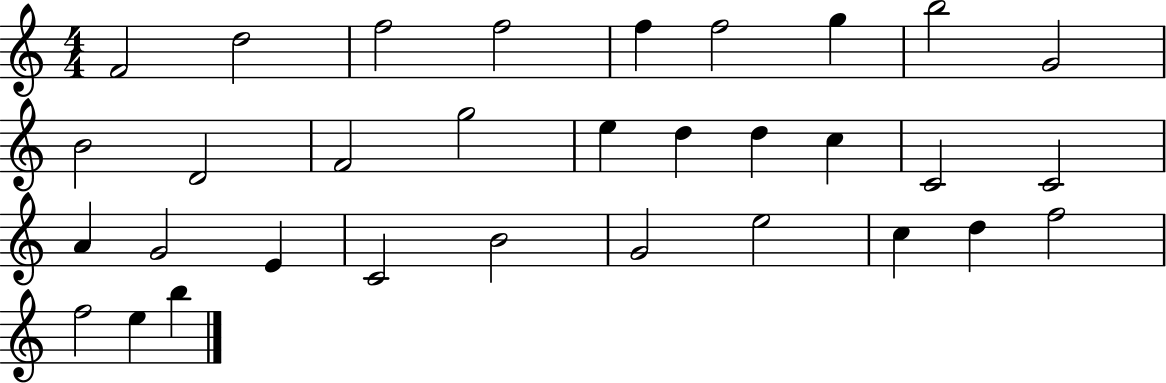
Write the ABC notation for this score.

X:1
T:
M:4/4
L:1/8
K:C
F4 d4 | f4 f4 | f2 f4 g2 | b4 G4 |
B4 D4 | F4 g4 | e2 d2 d2 c2 | C4 C4 |
A2 G4 E2 | C4 B4 | G4 e4 | c2 d2 f4 |
f4 e2 b2 |]